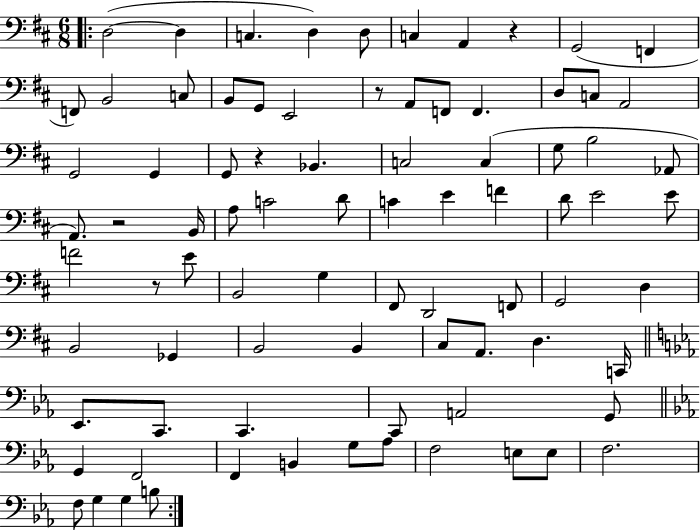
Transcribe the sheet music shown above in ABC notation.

X:1
T:
M:6/8
L:1/8
K:D clef=bass
|: (D,4- D,2 | =C,3 D,2) D, | =C,2 A,,2 z2 | (G,,4 =F,,2 |
=F,,) B,,4 =C, | B,, G,, E,,4 | z A,, =F,, =F,,3 | D, =C, A,,4 |
G,,4 G,,2 | G,, z2 _B,,3 | =C,4 (=C,2 | G, B,4 _A,, |
A,,3/2) z4 B,,/2 | A, =C4 D | =C2 E2 =F2 | D E4 E |
=F4 z E | B,,4 G,2 | F,, D,,4 =F,, | G,,4 D,2 |
B,,4 _G,,2 | B,,4 B,,2 | C, A,,3/2 D,3 =C,,/2 ||
K:Eb clef=bass
E,,3/2 C,,3/2 C,,3 | C,, =A,,4 G,, ||
K:Eb clef=bass
G,,2 F,,4 | F,,2 =B,,2 G, A, | F,4 =E, =E, | F,6 |
F, G,2 G,2 =B, :|